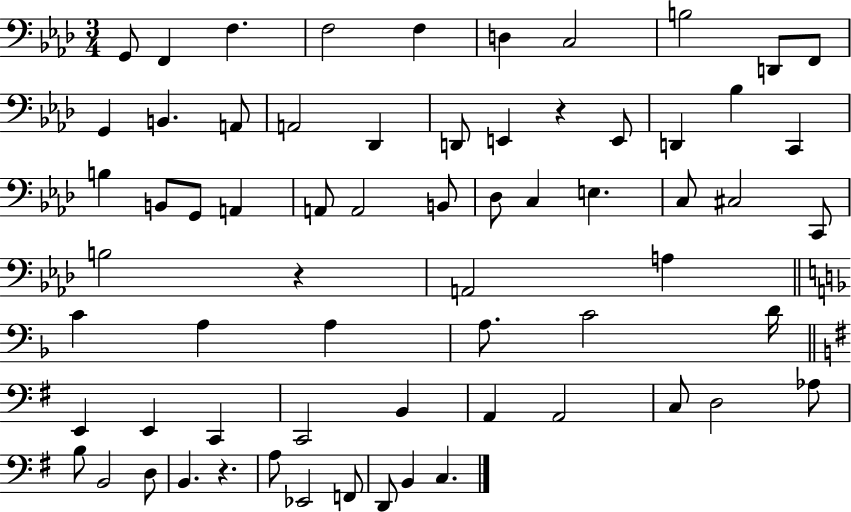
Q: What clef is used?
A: bass